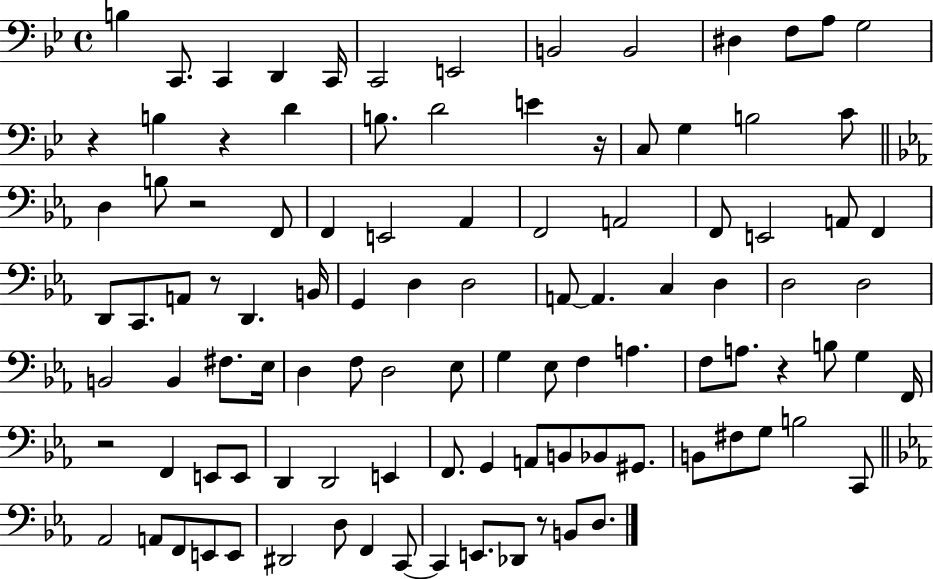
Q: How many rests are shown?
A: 8